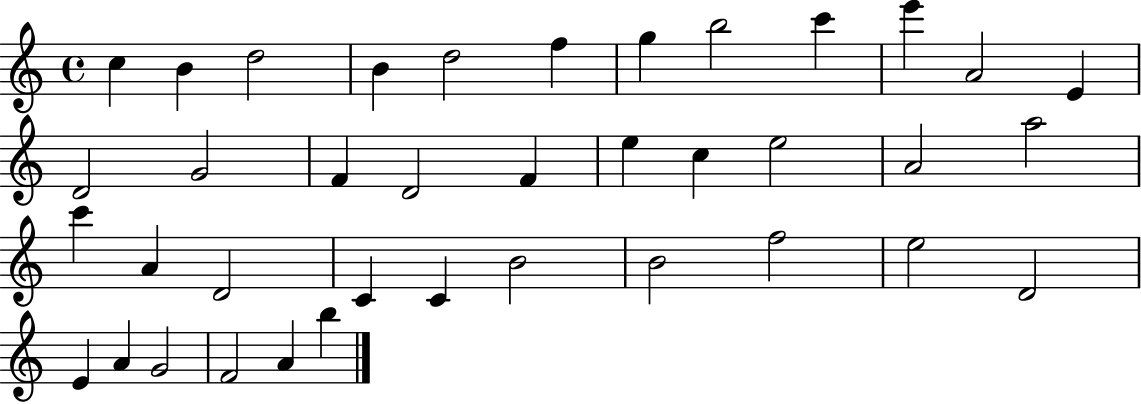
C5/q B4/q D5/h B4/q D5/h F5/q G5/q B5/h C6/q E6/q A4/h E4/q D4/h G4/h F4/q D4/h F4/q E5/q C5/q E5/h A4/h A5/h C6/q A4/q D4/h C4/q C4/q B4/h B4/h F5/h E5/h D4/h E4/q A4/q G4/h F4/h A4/q B5/q